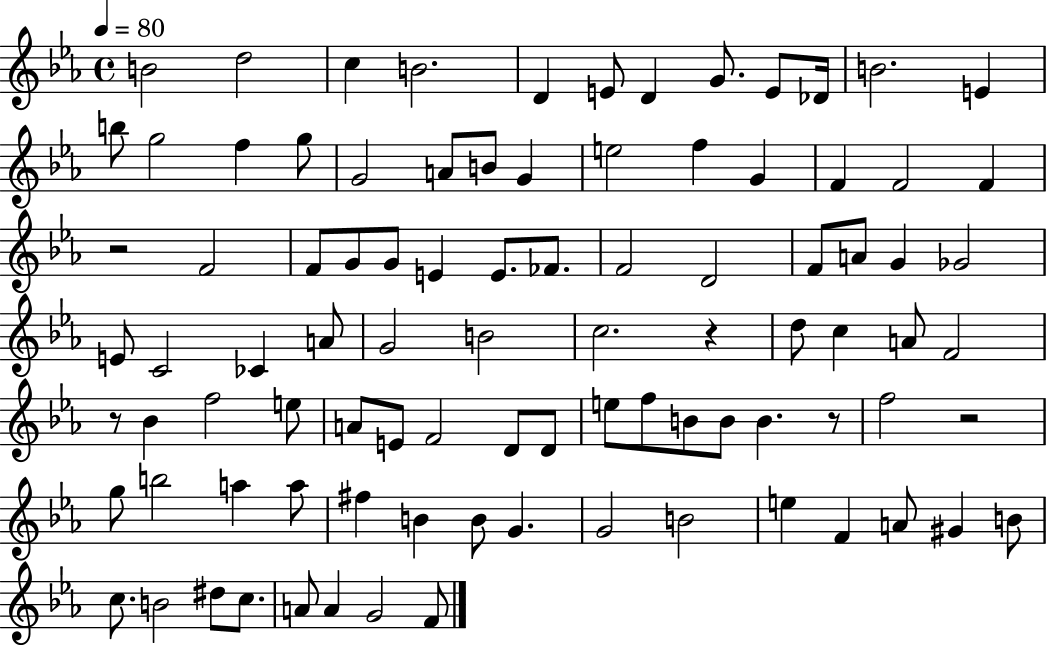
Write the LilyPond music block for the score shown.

{
  \clef treble
  \time 4/4
  \defaultTimeSignature
  \key ees \major
  \tempo 4 = 80
  b'2 d''2 | c''4 b'2. | d'4 e'8 d'4 g'8. e'8 des'16 | b'2. e'4 | \break b''8 g''2 f''4 g''8 | g'2 a'8 b'8 g'4 | e''2 f''4 g'4 | f'4 f'2 f'4 | \break r2 f'2 | f'8 g'8 g'8 e'4 e'8. fes'8. | f'2 d'2 | f'8 a'8 g'4 ges'2 | \break e'8 c'2 ces'4 a'8 | g'2 b'2 | c''2. r4 | d''8 c''4 a'8 f'2 | \break r8 bes'4 f''2 e''8 | a'8 e'8 f'2 d'8 d'8 | e''8 f''8 b'8 b'8 b'4. r8 | f''2 r2 | \break g''8 b''2 a''4 a''8 | fis''4 b'4 b'8 g'4. | g'2 b'2 | e''4 f'4 a'8 gis'4 b'8 | \break c''8. b'2 dis''8 c''8. | a'8 a'4 g'2 f'8 | \bar "|."
}